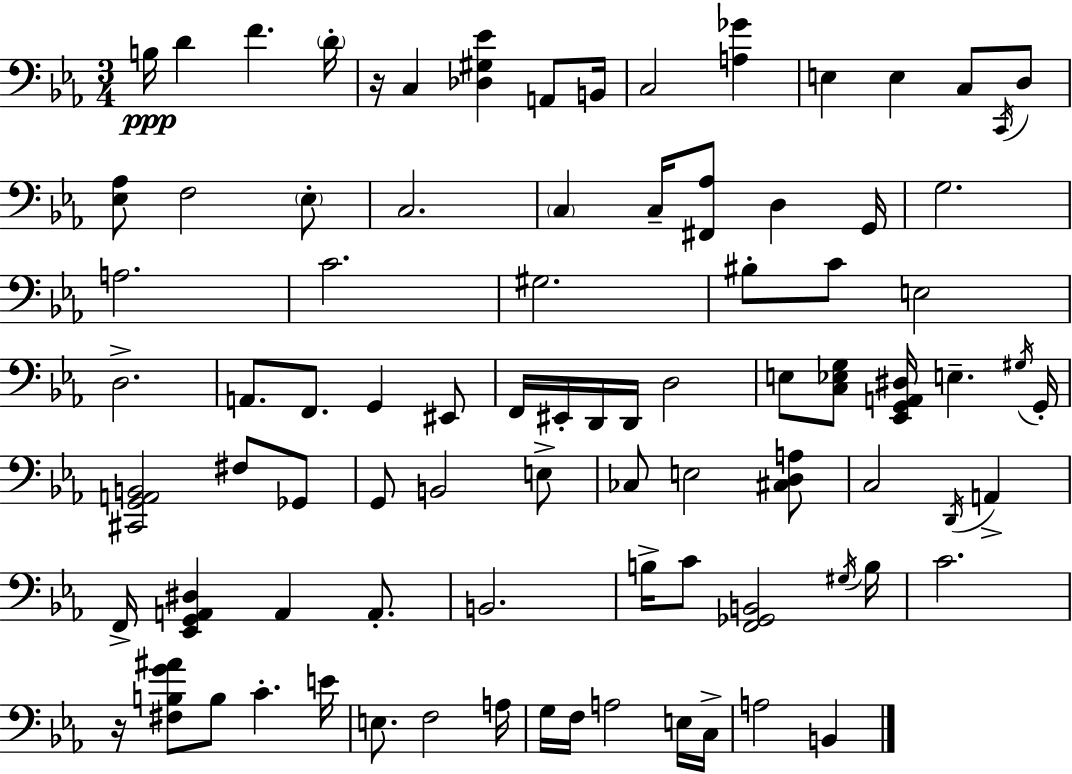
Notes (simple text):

B3/s D4/q F4/q. D4/s R/s C3/q [Db3,G#3,Eb4]/q A2/e B2/s C3/h [A3,Gb4]/q E3/q E3/q C3/e {C2/s} D3/e [Eb3,Ab3]/e F3/h Eb3/e C3/h. C3/q C3/s [F#2,Ab3]/e D3/q G2/s G3/h. A3/h. C4/h. G#3/h. B#3/e C4/e E3/h D3/h. A2/e. F2/e. G2/q E#2/e F2/s E#2/s D2/s D2/s D3/h E3/e [C3,Eb3,G3]/e [Eb2,G2,A2,D#3]/s E3/q. {G#3/s} G2/s [C#2,G2,A2,B2]/h F#3/e Gb2/e G2/e B2/h E3/e Cb3/e E3/h [C#3,D3,A3]/e C3/h {D2/s} A2/q F2/s [Eb2,G2,A2,D#3]/q A2/q A2/e. B2/h. B3/s C4/e [F2,Gb2,B2]/h {G#3/s} B3/s C4/h. R/s [F#3,B3,G4,A#4]/e B3/e C4/q. E4/s E3/e. F3/h A3/s G3/s F3/s A3/h E3/s C3/s A3/h B2/q